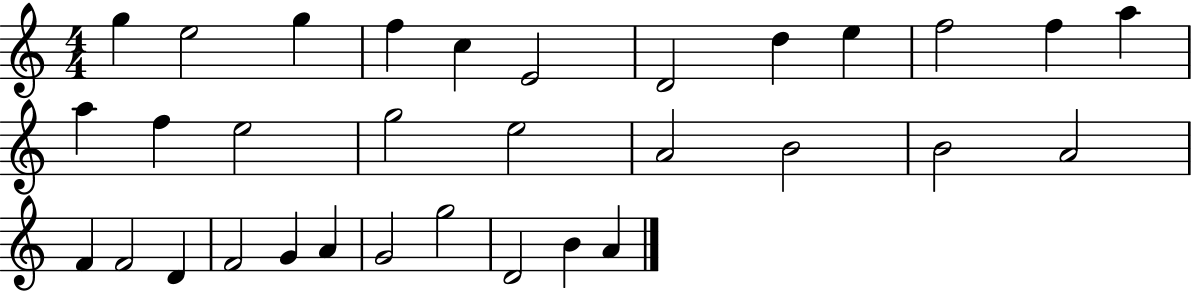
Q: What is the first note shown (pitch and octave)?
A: G5